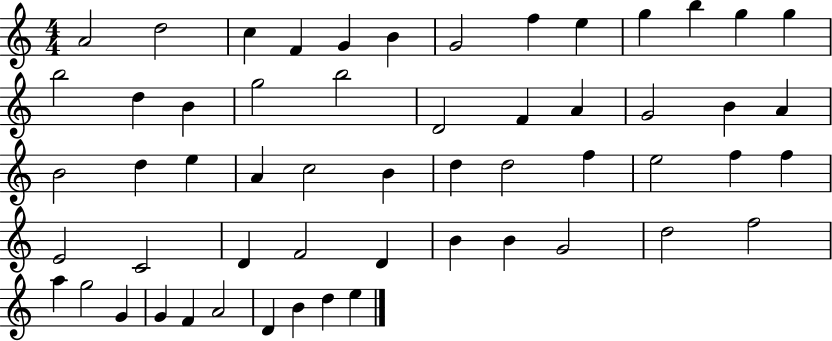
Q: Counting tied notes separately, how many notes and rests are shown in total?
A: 56